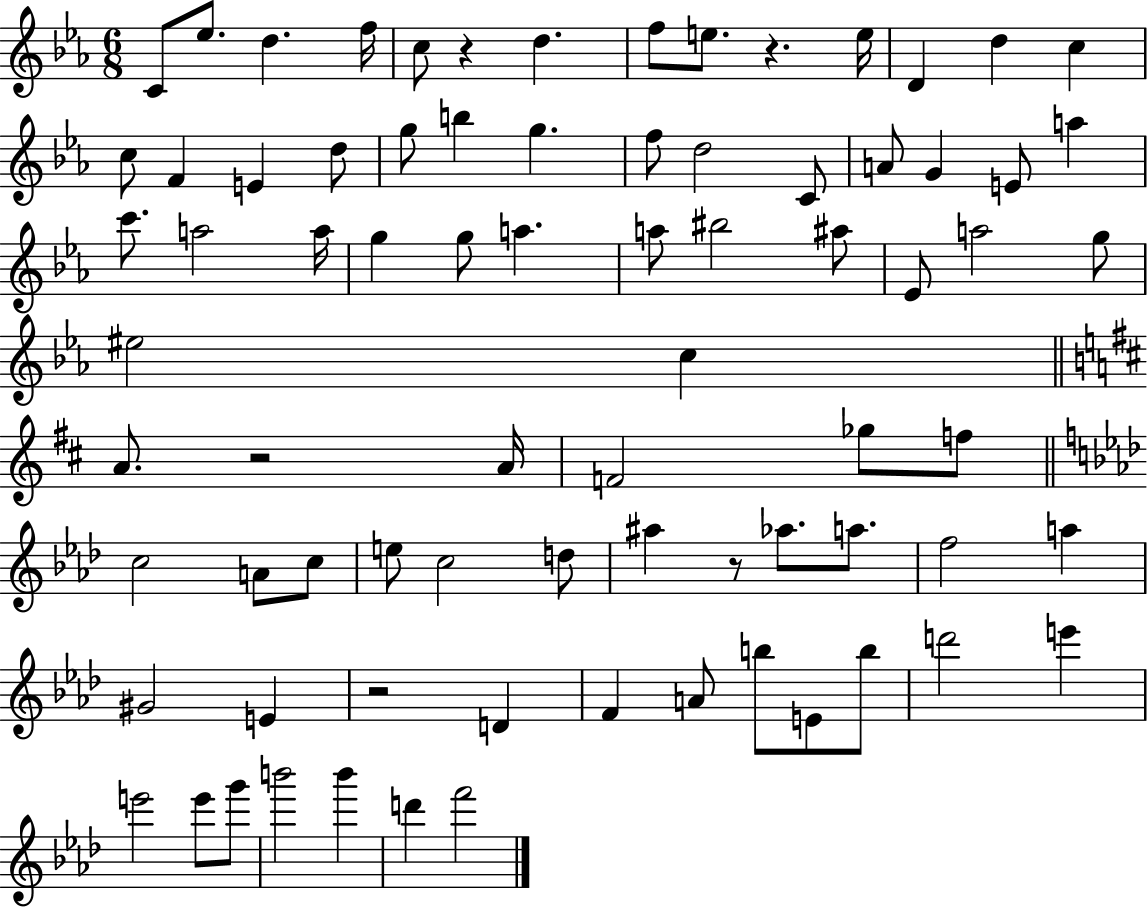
C4/e Eb5/e. D5/q. F5/s C5/e R/q D5/q. F5/e E5/e. R/q. E5/s D4/q D5/q C5/q C5/e F4/q E4/q D5/e G5/e B5/q G5/q. F5/e D5/h C4/e A4/e G4/q E4/e A5/q C6/e. A5/h A5/s G5/q G5/e A5/q. A5/e B#5/h A#5/e Eb4/e A5/h G5/e E#5/h C5/q A4/e. R/h A4/s F4/h Gb5/e F5/e C5/h A4/e C5/e E5/e C5/h D5/e A#5/q R/e Ab5/e. A5/e. F5/h A5/q G#4/h E4/q R/h D4/q F4/q A4/e B5/e E4/e B5/e D6/h E6/q E6/h E6/e G6/e B6/h B6/q D6/q F6/h